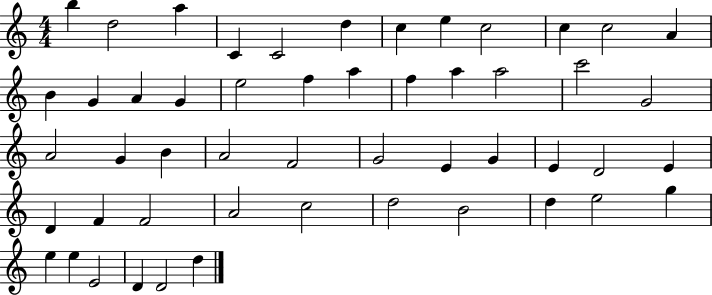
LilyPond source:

{
  \clef treble
  \numericTimeSignature
  \time 4/4
  \key c \major
  b''4 d''2 a''4 | c'4 c'2 d''4 | c''4 e''4 c''2 | c''4 c''2 a'4 | \break b'4 g'4 a'4 g'4 | e''2 f''4 a''4 | f''4 a''4 a''2 | c'''2 g'2 | \break a'2 g'4 b'4 | a'2 f'2 | g'2 e'4 g'4 | e'4 d'2 e'4 | \break d'4 f'4 f'2 | a'2 c''2 | d''2 b'2 | d''4 e''2 g''4 | \break e''4 e''4 e'2 | d'4 d'2 d''4 | \bar "|."
}